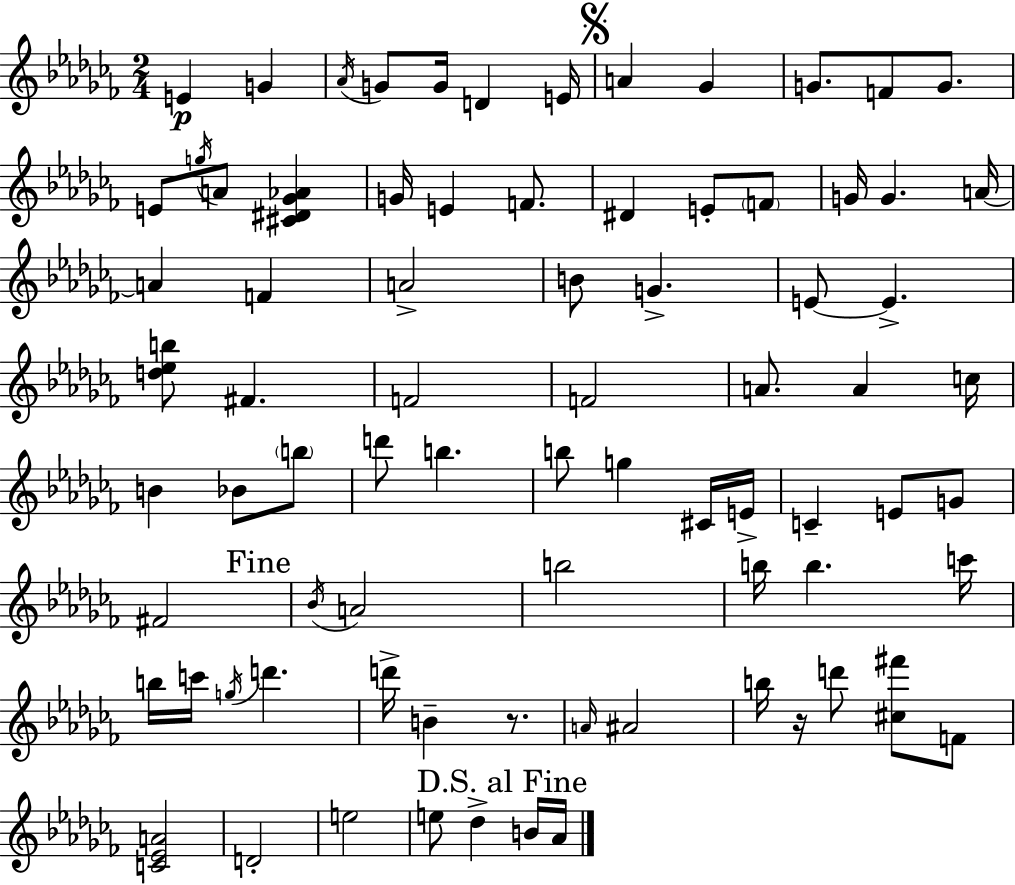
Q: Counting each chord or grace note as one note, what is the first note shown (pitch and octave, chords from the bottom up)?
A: E4